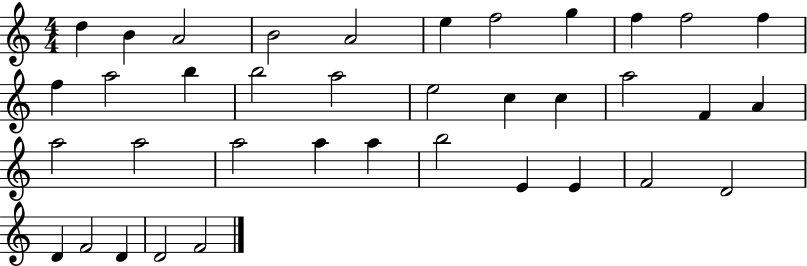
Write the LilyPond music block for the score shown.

{
  \clef treble
  \numericTimeSignature
  \time 4/4
  \key c \major
  d''4 b'4 a'2 | b'2 a'2 | e''4 f''2 g''4 | f''4 f''2 f''4 | \break f''4 a''2 b''4 | b''2 a''2 | e''2 c''4 c''4 | a''2 f'4 a'4 | \break a''2 a''2 | a''2 a''4 a''4 | b''2 e'4 e'4 | f'2 d'2 | \break d'4 f'2 d'4 | d'2 f'2 | \bar "|."
}